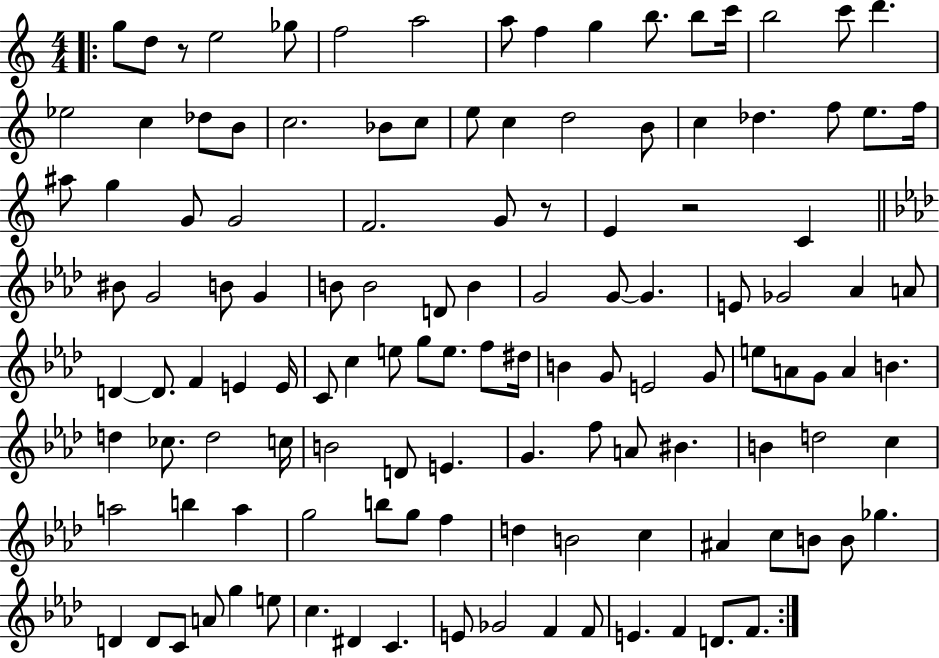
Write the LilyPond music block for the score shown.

{
  \clef treble
  \numericTimeSignature
  \time 4/4
  \key c \major
  \repeat volta 2 { \bar ".|:" g''8 d''8 r8 e''2 ges''8 | f''2 a''2 | a''8 f''4 g''4 b''8. b''8 c'''16 | b''2 c'''8 d'''4. | \break ees''2 c''4 des''8 b'8 | c''2. bes'8 c''8 | e''8 c''4 d''2 b'8 | c''4 des''4. f''8 e''8. f''16 | \break ais''8 g''4 g'8 g'2 | f'2. g'8 r8 | e'4 r2 c'4 | \bar "||" \break \key aes \major bis'8 g'2 b'8 g'4 | b'8 b'2 d'8 b'4 | g'2 g'8~ g'4. | e'8 ges'2 aes'4 a'8 | \break d'4~ d'8. f'4 e'4 e'16 | c'8 c''4 e''8 g''8 e''8. f''8 dis''16 | b'4 g'8 e'2 g'8 | e''8 a'8 g'8 a'4 b'4. | \break d''4 ces''8. d''2 c''16 | b'2 d'8 e'4. | g'4. f''8 a'8 bis'4. | b'4 d''2 c''4 | \break a''2 b''4 a''4 | g''2 b''8 g''8 f''4 | d''4 b'2 c''4 | ais'4 c''8 b'8 b'8 ges''4. | \break d'4 d'8 c'8 a'8 g''4 e''8 | c''4. dis'4 c'4. | e'8 ges'2 f'4 f'8 | e'4. f'4 d'8. f'8. | \break }
}